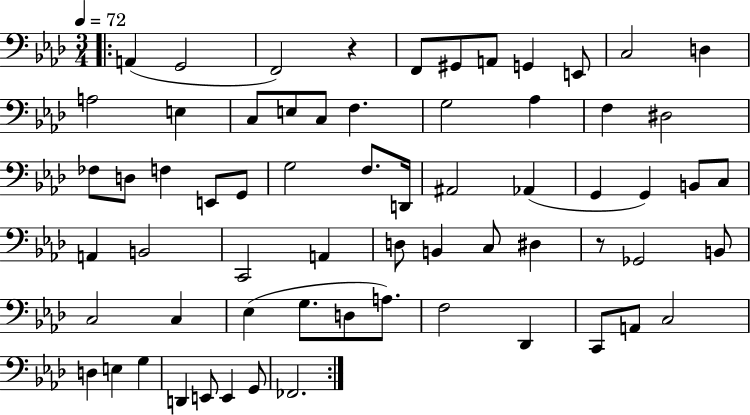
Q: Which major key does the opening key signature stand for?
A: Ab major